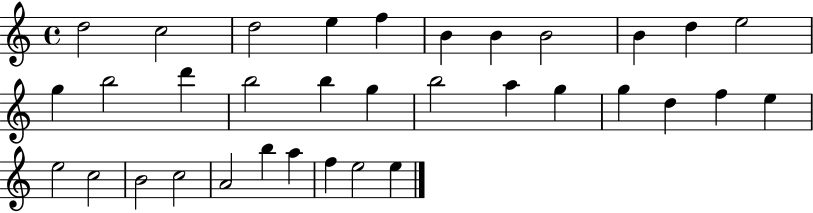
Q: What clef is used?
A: treble